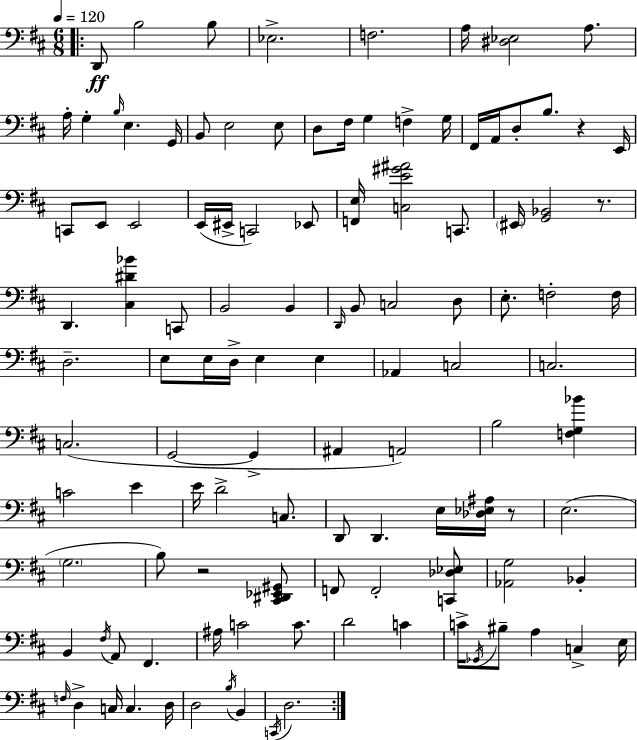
X:1
T:
M:6/8
L:1/8
Q:1/4=120
K:D clef=bass
|: !ff!D,, B,4 B, | !accent!_E,6 | =F,6 | A,/2 [^D,_E,]4 A,3/2 |
.A,/2 .G,2 {B,/2} E,3 G,,/2 | B,, E,4 E, | D, F,/2 G,2 !accent!=F,2 G,/2 | F,,/2 A,,/2 .D, B,3/2 z2 E,,/2 |
=C,, E,, E,,4 | (E,,/2 !accent!^E,,/2 =C,,4) _E,, | [=F,,E,]/2 [=C,E^G^A]4 =C,,3/2 | ^E,,/2 [G,,_B,,]4 z3/2 |
D,,3 [C,^D_B]2 =C,, | B,,4 B,,2 | {D,,/2} B,, =C,4 D, | .E,3/2 .=F,4 =F,/2 |
!tenuto!D,6 | E, E,/2 !accent!D,/2 E,2 E,2 | _A,,2 =C,4 | =C,6 |
(=C,6 | G,,4- !accent!G,,2 | ^A,,2 =A,,4) | B,4 [=F,G,_B]2 |
=C4 E2 | E/2 !accent!D4 =C,3/2 | D,, D,,3 E,/2 [_D,_E,^A,]/2 z | (E,6 |
G,6 | B,) z4 [C,,^D,,_E,,^G,,] | =F,, .=F,,4 [=C,,_D,_E,] | [_A,,G,]4 ._B,,2 |
B,,2 {/F,/2} A,, F,,3 | ^A,/2 =C4 =C3/2 | D4 =C2 | !accent!=C/2 {/_G,,/2} !tenuto!^B, A,2 !accent!=C,2 E,/2 |
{=F,/2} !accent!D,2 =C,/2 =C,3 D,/2 | D,4 {/B,/2} B,,2 | {/=C,,/2} D,6 :|